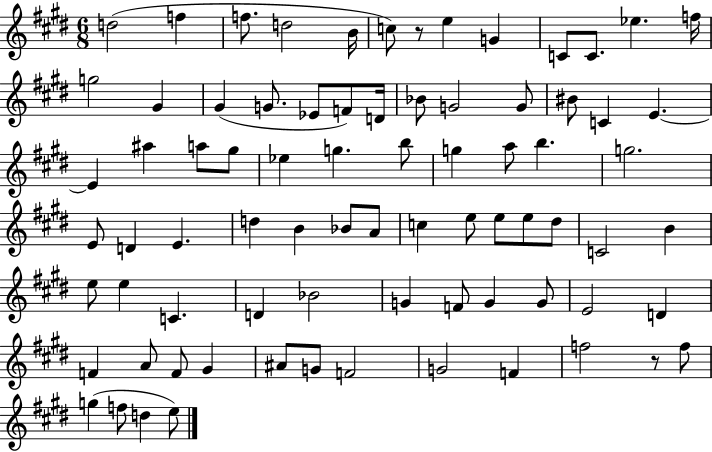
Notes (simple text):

D5/h F5/q F5/e. D5/h B4/s C5/e R/e E5/q G4/q C4/e C4/e. Eb5/q. F5/s G5/h G#4/q G#4/q G4/e. Eb4/e F4/e D4/s Bb4/e G4/h G4/e B#4/e C4/q E4/q. E4/q A#5/q A5/e G#5/e Eb5/q G5/q. B5/e G5/q A5/e B5/q. G5/h. E4/e D4/q E4/q. D5/q B4/q Bb4/e A4/e C5/q E5/e E5/e E5/e D#5/e C4/h B4/q E5/e E5/q C4/q. D4/q Bb4/h G4/q F4/e G4/q G4/e E4/h D4/q F4/q A4/e F4/e G#4/q A#4/e G4/e F4/h G4/h F4/q F5/h R/e F5/e G5/q F5/e D5/q E5/e